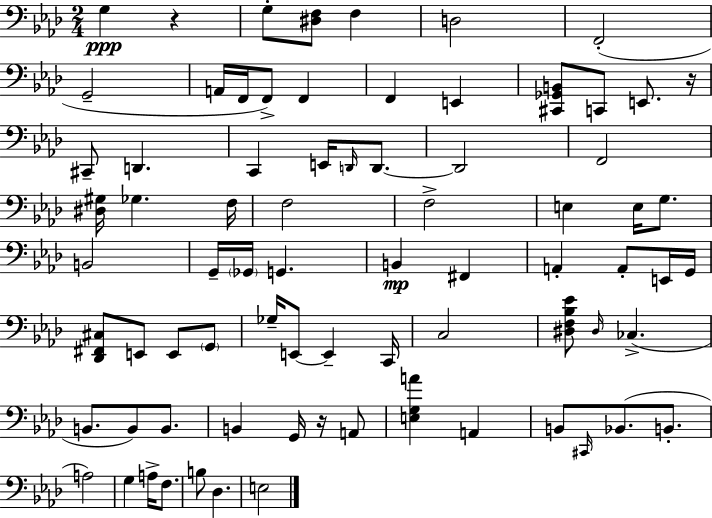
G3/q R/q G3/e [D#3,F3]/e F3/q D3/h F2/h G2/h A2/s F2/s F2/e F2/q F2/q E2/q [C#2,Gb2,B2]/e C2/e E2/e. R/s C#2/e D2/q. C2/q E2/s {D2/s} D2/e. D2/h F2/h [D#3,G#3]/s Gb3/q. F3/s F3/h F3/h E3/q E3/s G3/e. B2/h G2/s Gb2/s G2/q. B2/q F#2/q A2/q A2/e E2/s G2/s [Db2,F#2,C#3]/e E2/e E2/e G2/e Gb3/s E2/e E2/q C2/s C3/h [D#3,F3,Bb3,Eb4]/e {D#3/s} Cb3/q. B2/e. B2/e B2/e. B2/q G2/s R/s A2/e [E3,G3,A4]/q A2/q B2/e {C#2/s} Bb2/e. B2/e. A3/h G3/q A3/s F3/e. B3/e Db3/q. E3/h